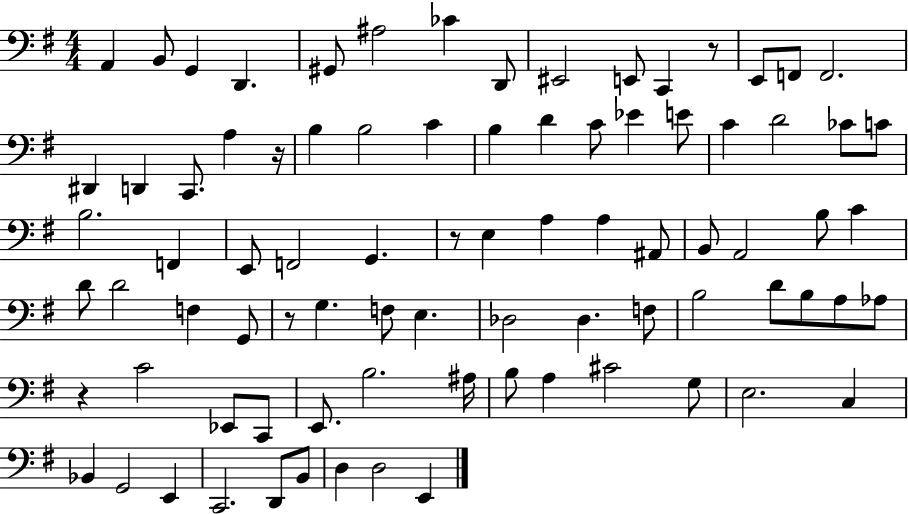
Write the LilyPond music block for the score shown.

{
  \clef bass
  \numericTimeSignature
  \time 4/4
  \key g \major
  a,4 b,8 g,4 d,4. | gis,8 ais2 ces'4 d,8 | eis,2 e,8 c,4 r8 | e,8 f,8 f,2. | \break dis,4 d,4 c,8. a4 r16 | b4 b2 c'4 | b4 d'4 c'8 ees'4 e'8 | c'4 d'2 ces'8 c'8 | \break b2. f,4 | e,8 f,2 g,4. | r8 e4 a4 a4 ais,8 | b,8 a,2 b8 c'4 | \break d'8 d'2 f4 g,8 | r8 g4. f8 e4. | des2 des4. f8 | b2 d'8 b8 a8 aes8 | \break r4 c'2 ees,8 c,8 | e,8. b2. ais16 | b8 a4 cis'2 g8 | e2. c4 | \break bes,4 g,2 e,4 | c,2. d,8 b,8 | d4 d2 e,4 | \bar "|."
}